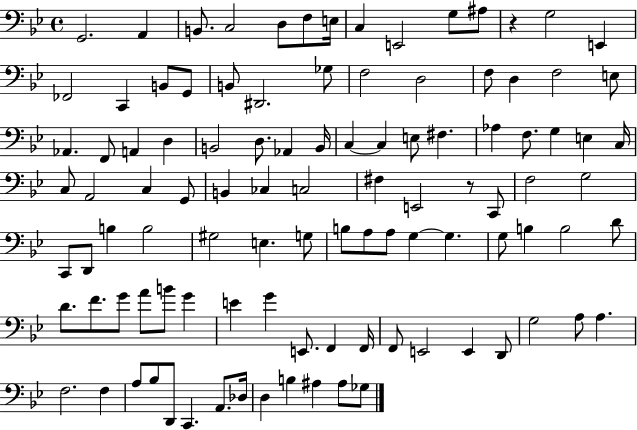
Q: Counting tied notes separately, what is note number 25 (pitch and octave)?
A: F3